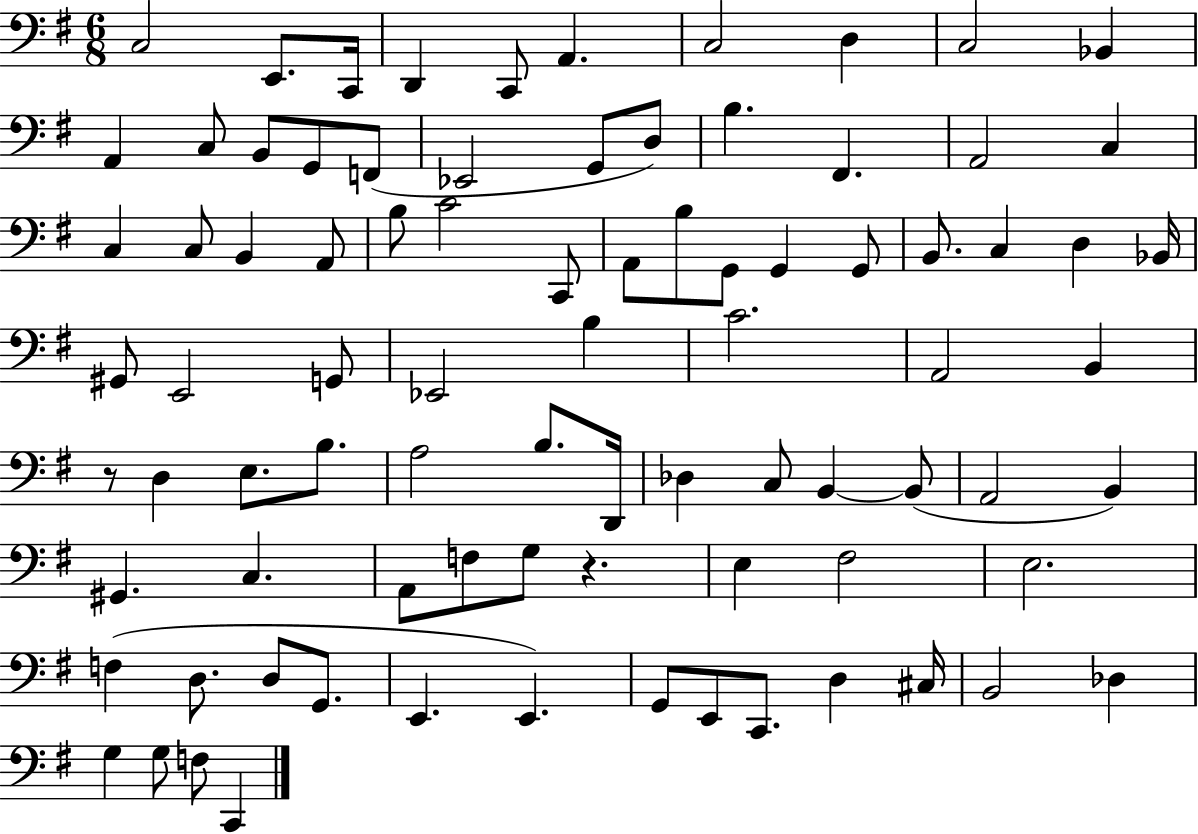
X:1
T:
M:6/8
L:1/8
K:G clef=bass
C,4 E,,3/2 C,,/2 | D,,2 C,, A,,3 | C,4 D,2 | C,4 _B,,2 |
A,,2 C, B,, G,, (=F,, | _E,,4 G,, D,) | B,3 F,,3 | A,,4 C,2 |
C,2 C, B,,2 A,, | B, C4 C,, | A,, B, G,, G,,2 G,, | B,,3/2 C,2 D,2 _B,,/2 |
^G,, E,,4 =G,, | _E,,4 B,2 | C6 | A,,4 B,,2 |
z D,2 E,3/2 B,3/2 | A,4 B,3/2 D,,/2 | _D,2 C, B,,2- (B,, | A,,4 B,,2) |
^G,,3 C,3 | A,, =F, G, z3 | E,2 F,4 | E,6 |
(=F,2 D,3/2 D, G,,3/2 | E,,3 E,,3) | G,, E,, C,,3/2 D,2 ^C,/2 | B,,4 _D,2 |
G,2 G, =F, C,,2 |]